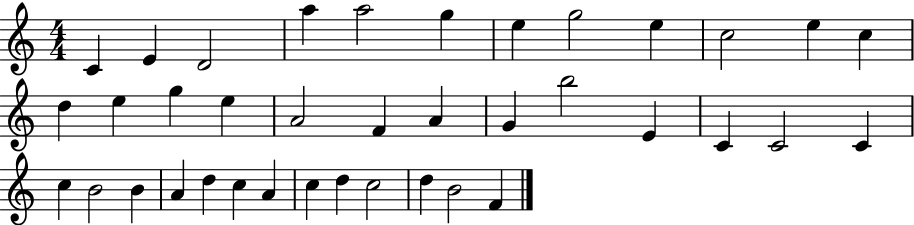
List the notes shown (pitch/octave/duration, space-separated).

C4/q E4/q D4/h A5/q A5/h G5/q E5/q G5/h E5/q C5/h E5/q C5/q D5/q E5/q G5/q E5/q A4/h F4/q A4/q G4/q B5/h E4/q C4/q C4/h C4/q C5/q B4/h B4/q A4/q D5/q C5/q A4/q C5/q D5/q C5/h D5/q B4/h F4/q